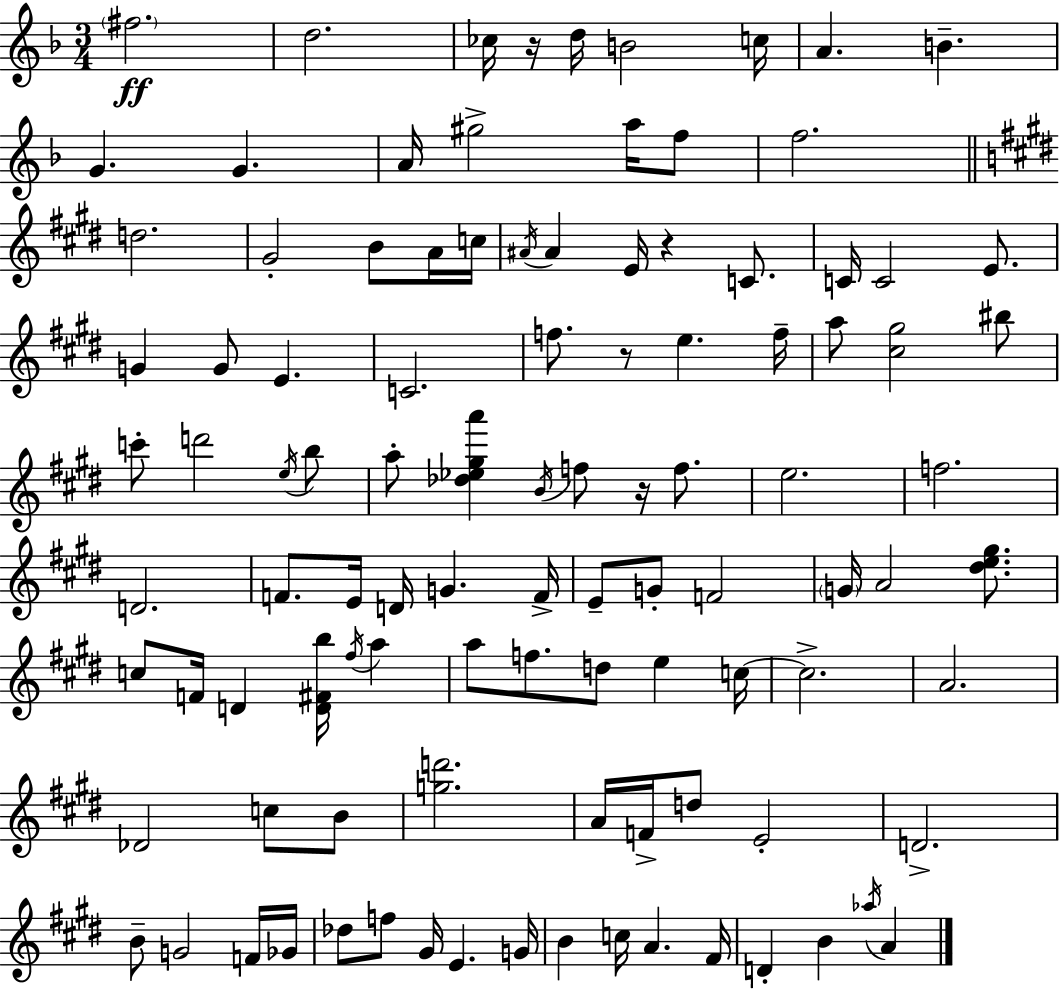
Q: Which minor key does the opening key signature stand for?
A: D minor